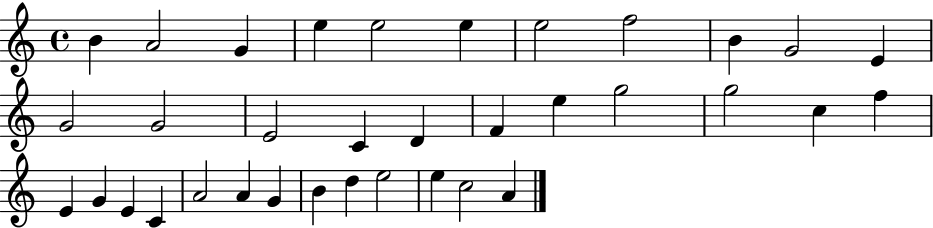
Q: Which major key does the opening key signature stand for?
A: C major